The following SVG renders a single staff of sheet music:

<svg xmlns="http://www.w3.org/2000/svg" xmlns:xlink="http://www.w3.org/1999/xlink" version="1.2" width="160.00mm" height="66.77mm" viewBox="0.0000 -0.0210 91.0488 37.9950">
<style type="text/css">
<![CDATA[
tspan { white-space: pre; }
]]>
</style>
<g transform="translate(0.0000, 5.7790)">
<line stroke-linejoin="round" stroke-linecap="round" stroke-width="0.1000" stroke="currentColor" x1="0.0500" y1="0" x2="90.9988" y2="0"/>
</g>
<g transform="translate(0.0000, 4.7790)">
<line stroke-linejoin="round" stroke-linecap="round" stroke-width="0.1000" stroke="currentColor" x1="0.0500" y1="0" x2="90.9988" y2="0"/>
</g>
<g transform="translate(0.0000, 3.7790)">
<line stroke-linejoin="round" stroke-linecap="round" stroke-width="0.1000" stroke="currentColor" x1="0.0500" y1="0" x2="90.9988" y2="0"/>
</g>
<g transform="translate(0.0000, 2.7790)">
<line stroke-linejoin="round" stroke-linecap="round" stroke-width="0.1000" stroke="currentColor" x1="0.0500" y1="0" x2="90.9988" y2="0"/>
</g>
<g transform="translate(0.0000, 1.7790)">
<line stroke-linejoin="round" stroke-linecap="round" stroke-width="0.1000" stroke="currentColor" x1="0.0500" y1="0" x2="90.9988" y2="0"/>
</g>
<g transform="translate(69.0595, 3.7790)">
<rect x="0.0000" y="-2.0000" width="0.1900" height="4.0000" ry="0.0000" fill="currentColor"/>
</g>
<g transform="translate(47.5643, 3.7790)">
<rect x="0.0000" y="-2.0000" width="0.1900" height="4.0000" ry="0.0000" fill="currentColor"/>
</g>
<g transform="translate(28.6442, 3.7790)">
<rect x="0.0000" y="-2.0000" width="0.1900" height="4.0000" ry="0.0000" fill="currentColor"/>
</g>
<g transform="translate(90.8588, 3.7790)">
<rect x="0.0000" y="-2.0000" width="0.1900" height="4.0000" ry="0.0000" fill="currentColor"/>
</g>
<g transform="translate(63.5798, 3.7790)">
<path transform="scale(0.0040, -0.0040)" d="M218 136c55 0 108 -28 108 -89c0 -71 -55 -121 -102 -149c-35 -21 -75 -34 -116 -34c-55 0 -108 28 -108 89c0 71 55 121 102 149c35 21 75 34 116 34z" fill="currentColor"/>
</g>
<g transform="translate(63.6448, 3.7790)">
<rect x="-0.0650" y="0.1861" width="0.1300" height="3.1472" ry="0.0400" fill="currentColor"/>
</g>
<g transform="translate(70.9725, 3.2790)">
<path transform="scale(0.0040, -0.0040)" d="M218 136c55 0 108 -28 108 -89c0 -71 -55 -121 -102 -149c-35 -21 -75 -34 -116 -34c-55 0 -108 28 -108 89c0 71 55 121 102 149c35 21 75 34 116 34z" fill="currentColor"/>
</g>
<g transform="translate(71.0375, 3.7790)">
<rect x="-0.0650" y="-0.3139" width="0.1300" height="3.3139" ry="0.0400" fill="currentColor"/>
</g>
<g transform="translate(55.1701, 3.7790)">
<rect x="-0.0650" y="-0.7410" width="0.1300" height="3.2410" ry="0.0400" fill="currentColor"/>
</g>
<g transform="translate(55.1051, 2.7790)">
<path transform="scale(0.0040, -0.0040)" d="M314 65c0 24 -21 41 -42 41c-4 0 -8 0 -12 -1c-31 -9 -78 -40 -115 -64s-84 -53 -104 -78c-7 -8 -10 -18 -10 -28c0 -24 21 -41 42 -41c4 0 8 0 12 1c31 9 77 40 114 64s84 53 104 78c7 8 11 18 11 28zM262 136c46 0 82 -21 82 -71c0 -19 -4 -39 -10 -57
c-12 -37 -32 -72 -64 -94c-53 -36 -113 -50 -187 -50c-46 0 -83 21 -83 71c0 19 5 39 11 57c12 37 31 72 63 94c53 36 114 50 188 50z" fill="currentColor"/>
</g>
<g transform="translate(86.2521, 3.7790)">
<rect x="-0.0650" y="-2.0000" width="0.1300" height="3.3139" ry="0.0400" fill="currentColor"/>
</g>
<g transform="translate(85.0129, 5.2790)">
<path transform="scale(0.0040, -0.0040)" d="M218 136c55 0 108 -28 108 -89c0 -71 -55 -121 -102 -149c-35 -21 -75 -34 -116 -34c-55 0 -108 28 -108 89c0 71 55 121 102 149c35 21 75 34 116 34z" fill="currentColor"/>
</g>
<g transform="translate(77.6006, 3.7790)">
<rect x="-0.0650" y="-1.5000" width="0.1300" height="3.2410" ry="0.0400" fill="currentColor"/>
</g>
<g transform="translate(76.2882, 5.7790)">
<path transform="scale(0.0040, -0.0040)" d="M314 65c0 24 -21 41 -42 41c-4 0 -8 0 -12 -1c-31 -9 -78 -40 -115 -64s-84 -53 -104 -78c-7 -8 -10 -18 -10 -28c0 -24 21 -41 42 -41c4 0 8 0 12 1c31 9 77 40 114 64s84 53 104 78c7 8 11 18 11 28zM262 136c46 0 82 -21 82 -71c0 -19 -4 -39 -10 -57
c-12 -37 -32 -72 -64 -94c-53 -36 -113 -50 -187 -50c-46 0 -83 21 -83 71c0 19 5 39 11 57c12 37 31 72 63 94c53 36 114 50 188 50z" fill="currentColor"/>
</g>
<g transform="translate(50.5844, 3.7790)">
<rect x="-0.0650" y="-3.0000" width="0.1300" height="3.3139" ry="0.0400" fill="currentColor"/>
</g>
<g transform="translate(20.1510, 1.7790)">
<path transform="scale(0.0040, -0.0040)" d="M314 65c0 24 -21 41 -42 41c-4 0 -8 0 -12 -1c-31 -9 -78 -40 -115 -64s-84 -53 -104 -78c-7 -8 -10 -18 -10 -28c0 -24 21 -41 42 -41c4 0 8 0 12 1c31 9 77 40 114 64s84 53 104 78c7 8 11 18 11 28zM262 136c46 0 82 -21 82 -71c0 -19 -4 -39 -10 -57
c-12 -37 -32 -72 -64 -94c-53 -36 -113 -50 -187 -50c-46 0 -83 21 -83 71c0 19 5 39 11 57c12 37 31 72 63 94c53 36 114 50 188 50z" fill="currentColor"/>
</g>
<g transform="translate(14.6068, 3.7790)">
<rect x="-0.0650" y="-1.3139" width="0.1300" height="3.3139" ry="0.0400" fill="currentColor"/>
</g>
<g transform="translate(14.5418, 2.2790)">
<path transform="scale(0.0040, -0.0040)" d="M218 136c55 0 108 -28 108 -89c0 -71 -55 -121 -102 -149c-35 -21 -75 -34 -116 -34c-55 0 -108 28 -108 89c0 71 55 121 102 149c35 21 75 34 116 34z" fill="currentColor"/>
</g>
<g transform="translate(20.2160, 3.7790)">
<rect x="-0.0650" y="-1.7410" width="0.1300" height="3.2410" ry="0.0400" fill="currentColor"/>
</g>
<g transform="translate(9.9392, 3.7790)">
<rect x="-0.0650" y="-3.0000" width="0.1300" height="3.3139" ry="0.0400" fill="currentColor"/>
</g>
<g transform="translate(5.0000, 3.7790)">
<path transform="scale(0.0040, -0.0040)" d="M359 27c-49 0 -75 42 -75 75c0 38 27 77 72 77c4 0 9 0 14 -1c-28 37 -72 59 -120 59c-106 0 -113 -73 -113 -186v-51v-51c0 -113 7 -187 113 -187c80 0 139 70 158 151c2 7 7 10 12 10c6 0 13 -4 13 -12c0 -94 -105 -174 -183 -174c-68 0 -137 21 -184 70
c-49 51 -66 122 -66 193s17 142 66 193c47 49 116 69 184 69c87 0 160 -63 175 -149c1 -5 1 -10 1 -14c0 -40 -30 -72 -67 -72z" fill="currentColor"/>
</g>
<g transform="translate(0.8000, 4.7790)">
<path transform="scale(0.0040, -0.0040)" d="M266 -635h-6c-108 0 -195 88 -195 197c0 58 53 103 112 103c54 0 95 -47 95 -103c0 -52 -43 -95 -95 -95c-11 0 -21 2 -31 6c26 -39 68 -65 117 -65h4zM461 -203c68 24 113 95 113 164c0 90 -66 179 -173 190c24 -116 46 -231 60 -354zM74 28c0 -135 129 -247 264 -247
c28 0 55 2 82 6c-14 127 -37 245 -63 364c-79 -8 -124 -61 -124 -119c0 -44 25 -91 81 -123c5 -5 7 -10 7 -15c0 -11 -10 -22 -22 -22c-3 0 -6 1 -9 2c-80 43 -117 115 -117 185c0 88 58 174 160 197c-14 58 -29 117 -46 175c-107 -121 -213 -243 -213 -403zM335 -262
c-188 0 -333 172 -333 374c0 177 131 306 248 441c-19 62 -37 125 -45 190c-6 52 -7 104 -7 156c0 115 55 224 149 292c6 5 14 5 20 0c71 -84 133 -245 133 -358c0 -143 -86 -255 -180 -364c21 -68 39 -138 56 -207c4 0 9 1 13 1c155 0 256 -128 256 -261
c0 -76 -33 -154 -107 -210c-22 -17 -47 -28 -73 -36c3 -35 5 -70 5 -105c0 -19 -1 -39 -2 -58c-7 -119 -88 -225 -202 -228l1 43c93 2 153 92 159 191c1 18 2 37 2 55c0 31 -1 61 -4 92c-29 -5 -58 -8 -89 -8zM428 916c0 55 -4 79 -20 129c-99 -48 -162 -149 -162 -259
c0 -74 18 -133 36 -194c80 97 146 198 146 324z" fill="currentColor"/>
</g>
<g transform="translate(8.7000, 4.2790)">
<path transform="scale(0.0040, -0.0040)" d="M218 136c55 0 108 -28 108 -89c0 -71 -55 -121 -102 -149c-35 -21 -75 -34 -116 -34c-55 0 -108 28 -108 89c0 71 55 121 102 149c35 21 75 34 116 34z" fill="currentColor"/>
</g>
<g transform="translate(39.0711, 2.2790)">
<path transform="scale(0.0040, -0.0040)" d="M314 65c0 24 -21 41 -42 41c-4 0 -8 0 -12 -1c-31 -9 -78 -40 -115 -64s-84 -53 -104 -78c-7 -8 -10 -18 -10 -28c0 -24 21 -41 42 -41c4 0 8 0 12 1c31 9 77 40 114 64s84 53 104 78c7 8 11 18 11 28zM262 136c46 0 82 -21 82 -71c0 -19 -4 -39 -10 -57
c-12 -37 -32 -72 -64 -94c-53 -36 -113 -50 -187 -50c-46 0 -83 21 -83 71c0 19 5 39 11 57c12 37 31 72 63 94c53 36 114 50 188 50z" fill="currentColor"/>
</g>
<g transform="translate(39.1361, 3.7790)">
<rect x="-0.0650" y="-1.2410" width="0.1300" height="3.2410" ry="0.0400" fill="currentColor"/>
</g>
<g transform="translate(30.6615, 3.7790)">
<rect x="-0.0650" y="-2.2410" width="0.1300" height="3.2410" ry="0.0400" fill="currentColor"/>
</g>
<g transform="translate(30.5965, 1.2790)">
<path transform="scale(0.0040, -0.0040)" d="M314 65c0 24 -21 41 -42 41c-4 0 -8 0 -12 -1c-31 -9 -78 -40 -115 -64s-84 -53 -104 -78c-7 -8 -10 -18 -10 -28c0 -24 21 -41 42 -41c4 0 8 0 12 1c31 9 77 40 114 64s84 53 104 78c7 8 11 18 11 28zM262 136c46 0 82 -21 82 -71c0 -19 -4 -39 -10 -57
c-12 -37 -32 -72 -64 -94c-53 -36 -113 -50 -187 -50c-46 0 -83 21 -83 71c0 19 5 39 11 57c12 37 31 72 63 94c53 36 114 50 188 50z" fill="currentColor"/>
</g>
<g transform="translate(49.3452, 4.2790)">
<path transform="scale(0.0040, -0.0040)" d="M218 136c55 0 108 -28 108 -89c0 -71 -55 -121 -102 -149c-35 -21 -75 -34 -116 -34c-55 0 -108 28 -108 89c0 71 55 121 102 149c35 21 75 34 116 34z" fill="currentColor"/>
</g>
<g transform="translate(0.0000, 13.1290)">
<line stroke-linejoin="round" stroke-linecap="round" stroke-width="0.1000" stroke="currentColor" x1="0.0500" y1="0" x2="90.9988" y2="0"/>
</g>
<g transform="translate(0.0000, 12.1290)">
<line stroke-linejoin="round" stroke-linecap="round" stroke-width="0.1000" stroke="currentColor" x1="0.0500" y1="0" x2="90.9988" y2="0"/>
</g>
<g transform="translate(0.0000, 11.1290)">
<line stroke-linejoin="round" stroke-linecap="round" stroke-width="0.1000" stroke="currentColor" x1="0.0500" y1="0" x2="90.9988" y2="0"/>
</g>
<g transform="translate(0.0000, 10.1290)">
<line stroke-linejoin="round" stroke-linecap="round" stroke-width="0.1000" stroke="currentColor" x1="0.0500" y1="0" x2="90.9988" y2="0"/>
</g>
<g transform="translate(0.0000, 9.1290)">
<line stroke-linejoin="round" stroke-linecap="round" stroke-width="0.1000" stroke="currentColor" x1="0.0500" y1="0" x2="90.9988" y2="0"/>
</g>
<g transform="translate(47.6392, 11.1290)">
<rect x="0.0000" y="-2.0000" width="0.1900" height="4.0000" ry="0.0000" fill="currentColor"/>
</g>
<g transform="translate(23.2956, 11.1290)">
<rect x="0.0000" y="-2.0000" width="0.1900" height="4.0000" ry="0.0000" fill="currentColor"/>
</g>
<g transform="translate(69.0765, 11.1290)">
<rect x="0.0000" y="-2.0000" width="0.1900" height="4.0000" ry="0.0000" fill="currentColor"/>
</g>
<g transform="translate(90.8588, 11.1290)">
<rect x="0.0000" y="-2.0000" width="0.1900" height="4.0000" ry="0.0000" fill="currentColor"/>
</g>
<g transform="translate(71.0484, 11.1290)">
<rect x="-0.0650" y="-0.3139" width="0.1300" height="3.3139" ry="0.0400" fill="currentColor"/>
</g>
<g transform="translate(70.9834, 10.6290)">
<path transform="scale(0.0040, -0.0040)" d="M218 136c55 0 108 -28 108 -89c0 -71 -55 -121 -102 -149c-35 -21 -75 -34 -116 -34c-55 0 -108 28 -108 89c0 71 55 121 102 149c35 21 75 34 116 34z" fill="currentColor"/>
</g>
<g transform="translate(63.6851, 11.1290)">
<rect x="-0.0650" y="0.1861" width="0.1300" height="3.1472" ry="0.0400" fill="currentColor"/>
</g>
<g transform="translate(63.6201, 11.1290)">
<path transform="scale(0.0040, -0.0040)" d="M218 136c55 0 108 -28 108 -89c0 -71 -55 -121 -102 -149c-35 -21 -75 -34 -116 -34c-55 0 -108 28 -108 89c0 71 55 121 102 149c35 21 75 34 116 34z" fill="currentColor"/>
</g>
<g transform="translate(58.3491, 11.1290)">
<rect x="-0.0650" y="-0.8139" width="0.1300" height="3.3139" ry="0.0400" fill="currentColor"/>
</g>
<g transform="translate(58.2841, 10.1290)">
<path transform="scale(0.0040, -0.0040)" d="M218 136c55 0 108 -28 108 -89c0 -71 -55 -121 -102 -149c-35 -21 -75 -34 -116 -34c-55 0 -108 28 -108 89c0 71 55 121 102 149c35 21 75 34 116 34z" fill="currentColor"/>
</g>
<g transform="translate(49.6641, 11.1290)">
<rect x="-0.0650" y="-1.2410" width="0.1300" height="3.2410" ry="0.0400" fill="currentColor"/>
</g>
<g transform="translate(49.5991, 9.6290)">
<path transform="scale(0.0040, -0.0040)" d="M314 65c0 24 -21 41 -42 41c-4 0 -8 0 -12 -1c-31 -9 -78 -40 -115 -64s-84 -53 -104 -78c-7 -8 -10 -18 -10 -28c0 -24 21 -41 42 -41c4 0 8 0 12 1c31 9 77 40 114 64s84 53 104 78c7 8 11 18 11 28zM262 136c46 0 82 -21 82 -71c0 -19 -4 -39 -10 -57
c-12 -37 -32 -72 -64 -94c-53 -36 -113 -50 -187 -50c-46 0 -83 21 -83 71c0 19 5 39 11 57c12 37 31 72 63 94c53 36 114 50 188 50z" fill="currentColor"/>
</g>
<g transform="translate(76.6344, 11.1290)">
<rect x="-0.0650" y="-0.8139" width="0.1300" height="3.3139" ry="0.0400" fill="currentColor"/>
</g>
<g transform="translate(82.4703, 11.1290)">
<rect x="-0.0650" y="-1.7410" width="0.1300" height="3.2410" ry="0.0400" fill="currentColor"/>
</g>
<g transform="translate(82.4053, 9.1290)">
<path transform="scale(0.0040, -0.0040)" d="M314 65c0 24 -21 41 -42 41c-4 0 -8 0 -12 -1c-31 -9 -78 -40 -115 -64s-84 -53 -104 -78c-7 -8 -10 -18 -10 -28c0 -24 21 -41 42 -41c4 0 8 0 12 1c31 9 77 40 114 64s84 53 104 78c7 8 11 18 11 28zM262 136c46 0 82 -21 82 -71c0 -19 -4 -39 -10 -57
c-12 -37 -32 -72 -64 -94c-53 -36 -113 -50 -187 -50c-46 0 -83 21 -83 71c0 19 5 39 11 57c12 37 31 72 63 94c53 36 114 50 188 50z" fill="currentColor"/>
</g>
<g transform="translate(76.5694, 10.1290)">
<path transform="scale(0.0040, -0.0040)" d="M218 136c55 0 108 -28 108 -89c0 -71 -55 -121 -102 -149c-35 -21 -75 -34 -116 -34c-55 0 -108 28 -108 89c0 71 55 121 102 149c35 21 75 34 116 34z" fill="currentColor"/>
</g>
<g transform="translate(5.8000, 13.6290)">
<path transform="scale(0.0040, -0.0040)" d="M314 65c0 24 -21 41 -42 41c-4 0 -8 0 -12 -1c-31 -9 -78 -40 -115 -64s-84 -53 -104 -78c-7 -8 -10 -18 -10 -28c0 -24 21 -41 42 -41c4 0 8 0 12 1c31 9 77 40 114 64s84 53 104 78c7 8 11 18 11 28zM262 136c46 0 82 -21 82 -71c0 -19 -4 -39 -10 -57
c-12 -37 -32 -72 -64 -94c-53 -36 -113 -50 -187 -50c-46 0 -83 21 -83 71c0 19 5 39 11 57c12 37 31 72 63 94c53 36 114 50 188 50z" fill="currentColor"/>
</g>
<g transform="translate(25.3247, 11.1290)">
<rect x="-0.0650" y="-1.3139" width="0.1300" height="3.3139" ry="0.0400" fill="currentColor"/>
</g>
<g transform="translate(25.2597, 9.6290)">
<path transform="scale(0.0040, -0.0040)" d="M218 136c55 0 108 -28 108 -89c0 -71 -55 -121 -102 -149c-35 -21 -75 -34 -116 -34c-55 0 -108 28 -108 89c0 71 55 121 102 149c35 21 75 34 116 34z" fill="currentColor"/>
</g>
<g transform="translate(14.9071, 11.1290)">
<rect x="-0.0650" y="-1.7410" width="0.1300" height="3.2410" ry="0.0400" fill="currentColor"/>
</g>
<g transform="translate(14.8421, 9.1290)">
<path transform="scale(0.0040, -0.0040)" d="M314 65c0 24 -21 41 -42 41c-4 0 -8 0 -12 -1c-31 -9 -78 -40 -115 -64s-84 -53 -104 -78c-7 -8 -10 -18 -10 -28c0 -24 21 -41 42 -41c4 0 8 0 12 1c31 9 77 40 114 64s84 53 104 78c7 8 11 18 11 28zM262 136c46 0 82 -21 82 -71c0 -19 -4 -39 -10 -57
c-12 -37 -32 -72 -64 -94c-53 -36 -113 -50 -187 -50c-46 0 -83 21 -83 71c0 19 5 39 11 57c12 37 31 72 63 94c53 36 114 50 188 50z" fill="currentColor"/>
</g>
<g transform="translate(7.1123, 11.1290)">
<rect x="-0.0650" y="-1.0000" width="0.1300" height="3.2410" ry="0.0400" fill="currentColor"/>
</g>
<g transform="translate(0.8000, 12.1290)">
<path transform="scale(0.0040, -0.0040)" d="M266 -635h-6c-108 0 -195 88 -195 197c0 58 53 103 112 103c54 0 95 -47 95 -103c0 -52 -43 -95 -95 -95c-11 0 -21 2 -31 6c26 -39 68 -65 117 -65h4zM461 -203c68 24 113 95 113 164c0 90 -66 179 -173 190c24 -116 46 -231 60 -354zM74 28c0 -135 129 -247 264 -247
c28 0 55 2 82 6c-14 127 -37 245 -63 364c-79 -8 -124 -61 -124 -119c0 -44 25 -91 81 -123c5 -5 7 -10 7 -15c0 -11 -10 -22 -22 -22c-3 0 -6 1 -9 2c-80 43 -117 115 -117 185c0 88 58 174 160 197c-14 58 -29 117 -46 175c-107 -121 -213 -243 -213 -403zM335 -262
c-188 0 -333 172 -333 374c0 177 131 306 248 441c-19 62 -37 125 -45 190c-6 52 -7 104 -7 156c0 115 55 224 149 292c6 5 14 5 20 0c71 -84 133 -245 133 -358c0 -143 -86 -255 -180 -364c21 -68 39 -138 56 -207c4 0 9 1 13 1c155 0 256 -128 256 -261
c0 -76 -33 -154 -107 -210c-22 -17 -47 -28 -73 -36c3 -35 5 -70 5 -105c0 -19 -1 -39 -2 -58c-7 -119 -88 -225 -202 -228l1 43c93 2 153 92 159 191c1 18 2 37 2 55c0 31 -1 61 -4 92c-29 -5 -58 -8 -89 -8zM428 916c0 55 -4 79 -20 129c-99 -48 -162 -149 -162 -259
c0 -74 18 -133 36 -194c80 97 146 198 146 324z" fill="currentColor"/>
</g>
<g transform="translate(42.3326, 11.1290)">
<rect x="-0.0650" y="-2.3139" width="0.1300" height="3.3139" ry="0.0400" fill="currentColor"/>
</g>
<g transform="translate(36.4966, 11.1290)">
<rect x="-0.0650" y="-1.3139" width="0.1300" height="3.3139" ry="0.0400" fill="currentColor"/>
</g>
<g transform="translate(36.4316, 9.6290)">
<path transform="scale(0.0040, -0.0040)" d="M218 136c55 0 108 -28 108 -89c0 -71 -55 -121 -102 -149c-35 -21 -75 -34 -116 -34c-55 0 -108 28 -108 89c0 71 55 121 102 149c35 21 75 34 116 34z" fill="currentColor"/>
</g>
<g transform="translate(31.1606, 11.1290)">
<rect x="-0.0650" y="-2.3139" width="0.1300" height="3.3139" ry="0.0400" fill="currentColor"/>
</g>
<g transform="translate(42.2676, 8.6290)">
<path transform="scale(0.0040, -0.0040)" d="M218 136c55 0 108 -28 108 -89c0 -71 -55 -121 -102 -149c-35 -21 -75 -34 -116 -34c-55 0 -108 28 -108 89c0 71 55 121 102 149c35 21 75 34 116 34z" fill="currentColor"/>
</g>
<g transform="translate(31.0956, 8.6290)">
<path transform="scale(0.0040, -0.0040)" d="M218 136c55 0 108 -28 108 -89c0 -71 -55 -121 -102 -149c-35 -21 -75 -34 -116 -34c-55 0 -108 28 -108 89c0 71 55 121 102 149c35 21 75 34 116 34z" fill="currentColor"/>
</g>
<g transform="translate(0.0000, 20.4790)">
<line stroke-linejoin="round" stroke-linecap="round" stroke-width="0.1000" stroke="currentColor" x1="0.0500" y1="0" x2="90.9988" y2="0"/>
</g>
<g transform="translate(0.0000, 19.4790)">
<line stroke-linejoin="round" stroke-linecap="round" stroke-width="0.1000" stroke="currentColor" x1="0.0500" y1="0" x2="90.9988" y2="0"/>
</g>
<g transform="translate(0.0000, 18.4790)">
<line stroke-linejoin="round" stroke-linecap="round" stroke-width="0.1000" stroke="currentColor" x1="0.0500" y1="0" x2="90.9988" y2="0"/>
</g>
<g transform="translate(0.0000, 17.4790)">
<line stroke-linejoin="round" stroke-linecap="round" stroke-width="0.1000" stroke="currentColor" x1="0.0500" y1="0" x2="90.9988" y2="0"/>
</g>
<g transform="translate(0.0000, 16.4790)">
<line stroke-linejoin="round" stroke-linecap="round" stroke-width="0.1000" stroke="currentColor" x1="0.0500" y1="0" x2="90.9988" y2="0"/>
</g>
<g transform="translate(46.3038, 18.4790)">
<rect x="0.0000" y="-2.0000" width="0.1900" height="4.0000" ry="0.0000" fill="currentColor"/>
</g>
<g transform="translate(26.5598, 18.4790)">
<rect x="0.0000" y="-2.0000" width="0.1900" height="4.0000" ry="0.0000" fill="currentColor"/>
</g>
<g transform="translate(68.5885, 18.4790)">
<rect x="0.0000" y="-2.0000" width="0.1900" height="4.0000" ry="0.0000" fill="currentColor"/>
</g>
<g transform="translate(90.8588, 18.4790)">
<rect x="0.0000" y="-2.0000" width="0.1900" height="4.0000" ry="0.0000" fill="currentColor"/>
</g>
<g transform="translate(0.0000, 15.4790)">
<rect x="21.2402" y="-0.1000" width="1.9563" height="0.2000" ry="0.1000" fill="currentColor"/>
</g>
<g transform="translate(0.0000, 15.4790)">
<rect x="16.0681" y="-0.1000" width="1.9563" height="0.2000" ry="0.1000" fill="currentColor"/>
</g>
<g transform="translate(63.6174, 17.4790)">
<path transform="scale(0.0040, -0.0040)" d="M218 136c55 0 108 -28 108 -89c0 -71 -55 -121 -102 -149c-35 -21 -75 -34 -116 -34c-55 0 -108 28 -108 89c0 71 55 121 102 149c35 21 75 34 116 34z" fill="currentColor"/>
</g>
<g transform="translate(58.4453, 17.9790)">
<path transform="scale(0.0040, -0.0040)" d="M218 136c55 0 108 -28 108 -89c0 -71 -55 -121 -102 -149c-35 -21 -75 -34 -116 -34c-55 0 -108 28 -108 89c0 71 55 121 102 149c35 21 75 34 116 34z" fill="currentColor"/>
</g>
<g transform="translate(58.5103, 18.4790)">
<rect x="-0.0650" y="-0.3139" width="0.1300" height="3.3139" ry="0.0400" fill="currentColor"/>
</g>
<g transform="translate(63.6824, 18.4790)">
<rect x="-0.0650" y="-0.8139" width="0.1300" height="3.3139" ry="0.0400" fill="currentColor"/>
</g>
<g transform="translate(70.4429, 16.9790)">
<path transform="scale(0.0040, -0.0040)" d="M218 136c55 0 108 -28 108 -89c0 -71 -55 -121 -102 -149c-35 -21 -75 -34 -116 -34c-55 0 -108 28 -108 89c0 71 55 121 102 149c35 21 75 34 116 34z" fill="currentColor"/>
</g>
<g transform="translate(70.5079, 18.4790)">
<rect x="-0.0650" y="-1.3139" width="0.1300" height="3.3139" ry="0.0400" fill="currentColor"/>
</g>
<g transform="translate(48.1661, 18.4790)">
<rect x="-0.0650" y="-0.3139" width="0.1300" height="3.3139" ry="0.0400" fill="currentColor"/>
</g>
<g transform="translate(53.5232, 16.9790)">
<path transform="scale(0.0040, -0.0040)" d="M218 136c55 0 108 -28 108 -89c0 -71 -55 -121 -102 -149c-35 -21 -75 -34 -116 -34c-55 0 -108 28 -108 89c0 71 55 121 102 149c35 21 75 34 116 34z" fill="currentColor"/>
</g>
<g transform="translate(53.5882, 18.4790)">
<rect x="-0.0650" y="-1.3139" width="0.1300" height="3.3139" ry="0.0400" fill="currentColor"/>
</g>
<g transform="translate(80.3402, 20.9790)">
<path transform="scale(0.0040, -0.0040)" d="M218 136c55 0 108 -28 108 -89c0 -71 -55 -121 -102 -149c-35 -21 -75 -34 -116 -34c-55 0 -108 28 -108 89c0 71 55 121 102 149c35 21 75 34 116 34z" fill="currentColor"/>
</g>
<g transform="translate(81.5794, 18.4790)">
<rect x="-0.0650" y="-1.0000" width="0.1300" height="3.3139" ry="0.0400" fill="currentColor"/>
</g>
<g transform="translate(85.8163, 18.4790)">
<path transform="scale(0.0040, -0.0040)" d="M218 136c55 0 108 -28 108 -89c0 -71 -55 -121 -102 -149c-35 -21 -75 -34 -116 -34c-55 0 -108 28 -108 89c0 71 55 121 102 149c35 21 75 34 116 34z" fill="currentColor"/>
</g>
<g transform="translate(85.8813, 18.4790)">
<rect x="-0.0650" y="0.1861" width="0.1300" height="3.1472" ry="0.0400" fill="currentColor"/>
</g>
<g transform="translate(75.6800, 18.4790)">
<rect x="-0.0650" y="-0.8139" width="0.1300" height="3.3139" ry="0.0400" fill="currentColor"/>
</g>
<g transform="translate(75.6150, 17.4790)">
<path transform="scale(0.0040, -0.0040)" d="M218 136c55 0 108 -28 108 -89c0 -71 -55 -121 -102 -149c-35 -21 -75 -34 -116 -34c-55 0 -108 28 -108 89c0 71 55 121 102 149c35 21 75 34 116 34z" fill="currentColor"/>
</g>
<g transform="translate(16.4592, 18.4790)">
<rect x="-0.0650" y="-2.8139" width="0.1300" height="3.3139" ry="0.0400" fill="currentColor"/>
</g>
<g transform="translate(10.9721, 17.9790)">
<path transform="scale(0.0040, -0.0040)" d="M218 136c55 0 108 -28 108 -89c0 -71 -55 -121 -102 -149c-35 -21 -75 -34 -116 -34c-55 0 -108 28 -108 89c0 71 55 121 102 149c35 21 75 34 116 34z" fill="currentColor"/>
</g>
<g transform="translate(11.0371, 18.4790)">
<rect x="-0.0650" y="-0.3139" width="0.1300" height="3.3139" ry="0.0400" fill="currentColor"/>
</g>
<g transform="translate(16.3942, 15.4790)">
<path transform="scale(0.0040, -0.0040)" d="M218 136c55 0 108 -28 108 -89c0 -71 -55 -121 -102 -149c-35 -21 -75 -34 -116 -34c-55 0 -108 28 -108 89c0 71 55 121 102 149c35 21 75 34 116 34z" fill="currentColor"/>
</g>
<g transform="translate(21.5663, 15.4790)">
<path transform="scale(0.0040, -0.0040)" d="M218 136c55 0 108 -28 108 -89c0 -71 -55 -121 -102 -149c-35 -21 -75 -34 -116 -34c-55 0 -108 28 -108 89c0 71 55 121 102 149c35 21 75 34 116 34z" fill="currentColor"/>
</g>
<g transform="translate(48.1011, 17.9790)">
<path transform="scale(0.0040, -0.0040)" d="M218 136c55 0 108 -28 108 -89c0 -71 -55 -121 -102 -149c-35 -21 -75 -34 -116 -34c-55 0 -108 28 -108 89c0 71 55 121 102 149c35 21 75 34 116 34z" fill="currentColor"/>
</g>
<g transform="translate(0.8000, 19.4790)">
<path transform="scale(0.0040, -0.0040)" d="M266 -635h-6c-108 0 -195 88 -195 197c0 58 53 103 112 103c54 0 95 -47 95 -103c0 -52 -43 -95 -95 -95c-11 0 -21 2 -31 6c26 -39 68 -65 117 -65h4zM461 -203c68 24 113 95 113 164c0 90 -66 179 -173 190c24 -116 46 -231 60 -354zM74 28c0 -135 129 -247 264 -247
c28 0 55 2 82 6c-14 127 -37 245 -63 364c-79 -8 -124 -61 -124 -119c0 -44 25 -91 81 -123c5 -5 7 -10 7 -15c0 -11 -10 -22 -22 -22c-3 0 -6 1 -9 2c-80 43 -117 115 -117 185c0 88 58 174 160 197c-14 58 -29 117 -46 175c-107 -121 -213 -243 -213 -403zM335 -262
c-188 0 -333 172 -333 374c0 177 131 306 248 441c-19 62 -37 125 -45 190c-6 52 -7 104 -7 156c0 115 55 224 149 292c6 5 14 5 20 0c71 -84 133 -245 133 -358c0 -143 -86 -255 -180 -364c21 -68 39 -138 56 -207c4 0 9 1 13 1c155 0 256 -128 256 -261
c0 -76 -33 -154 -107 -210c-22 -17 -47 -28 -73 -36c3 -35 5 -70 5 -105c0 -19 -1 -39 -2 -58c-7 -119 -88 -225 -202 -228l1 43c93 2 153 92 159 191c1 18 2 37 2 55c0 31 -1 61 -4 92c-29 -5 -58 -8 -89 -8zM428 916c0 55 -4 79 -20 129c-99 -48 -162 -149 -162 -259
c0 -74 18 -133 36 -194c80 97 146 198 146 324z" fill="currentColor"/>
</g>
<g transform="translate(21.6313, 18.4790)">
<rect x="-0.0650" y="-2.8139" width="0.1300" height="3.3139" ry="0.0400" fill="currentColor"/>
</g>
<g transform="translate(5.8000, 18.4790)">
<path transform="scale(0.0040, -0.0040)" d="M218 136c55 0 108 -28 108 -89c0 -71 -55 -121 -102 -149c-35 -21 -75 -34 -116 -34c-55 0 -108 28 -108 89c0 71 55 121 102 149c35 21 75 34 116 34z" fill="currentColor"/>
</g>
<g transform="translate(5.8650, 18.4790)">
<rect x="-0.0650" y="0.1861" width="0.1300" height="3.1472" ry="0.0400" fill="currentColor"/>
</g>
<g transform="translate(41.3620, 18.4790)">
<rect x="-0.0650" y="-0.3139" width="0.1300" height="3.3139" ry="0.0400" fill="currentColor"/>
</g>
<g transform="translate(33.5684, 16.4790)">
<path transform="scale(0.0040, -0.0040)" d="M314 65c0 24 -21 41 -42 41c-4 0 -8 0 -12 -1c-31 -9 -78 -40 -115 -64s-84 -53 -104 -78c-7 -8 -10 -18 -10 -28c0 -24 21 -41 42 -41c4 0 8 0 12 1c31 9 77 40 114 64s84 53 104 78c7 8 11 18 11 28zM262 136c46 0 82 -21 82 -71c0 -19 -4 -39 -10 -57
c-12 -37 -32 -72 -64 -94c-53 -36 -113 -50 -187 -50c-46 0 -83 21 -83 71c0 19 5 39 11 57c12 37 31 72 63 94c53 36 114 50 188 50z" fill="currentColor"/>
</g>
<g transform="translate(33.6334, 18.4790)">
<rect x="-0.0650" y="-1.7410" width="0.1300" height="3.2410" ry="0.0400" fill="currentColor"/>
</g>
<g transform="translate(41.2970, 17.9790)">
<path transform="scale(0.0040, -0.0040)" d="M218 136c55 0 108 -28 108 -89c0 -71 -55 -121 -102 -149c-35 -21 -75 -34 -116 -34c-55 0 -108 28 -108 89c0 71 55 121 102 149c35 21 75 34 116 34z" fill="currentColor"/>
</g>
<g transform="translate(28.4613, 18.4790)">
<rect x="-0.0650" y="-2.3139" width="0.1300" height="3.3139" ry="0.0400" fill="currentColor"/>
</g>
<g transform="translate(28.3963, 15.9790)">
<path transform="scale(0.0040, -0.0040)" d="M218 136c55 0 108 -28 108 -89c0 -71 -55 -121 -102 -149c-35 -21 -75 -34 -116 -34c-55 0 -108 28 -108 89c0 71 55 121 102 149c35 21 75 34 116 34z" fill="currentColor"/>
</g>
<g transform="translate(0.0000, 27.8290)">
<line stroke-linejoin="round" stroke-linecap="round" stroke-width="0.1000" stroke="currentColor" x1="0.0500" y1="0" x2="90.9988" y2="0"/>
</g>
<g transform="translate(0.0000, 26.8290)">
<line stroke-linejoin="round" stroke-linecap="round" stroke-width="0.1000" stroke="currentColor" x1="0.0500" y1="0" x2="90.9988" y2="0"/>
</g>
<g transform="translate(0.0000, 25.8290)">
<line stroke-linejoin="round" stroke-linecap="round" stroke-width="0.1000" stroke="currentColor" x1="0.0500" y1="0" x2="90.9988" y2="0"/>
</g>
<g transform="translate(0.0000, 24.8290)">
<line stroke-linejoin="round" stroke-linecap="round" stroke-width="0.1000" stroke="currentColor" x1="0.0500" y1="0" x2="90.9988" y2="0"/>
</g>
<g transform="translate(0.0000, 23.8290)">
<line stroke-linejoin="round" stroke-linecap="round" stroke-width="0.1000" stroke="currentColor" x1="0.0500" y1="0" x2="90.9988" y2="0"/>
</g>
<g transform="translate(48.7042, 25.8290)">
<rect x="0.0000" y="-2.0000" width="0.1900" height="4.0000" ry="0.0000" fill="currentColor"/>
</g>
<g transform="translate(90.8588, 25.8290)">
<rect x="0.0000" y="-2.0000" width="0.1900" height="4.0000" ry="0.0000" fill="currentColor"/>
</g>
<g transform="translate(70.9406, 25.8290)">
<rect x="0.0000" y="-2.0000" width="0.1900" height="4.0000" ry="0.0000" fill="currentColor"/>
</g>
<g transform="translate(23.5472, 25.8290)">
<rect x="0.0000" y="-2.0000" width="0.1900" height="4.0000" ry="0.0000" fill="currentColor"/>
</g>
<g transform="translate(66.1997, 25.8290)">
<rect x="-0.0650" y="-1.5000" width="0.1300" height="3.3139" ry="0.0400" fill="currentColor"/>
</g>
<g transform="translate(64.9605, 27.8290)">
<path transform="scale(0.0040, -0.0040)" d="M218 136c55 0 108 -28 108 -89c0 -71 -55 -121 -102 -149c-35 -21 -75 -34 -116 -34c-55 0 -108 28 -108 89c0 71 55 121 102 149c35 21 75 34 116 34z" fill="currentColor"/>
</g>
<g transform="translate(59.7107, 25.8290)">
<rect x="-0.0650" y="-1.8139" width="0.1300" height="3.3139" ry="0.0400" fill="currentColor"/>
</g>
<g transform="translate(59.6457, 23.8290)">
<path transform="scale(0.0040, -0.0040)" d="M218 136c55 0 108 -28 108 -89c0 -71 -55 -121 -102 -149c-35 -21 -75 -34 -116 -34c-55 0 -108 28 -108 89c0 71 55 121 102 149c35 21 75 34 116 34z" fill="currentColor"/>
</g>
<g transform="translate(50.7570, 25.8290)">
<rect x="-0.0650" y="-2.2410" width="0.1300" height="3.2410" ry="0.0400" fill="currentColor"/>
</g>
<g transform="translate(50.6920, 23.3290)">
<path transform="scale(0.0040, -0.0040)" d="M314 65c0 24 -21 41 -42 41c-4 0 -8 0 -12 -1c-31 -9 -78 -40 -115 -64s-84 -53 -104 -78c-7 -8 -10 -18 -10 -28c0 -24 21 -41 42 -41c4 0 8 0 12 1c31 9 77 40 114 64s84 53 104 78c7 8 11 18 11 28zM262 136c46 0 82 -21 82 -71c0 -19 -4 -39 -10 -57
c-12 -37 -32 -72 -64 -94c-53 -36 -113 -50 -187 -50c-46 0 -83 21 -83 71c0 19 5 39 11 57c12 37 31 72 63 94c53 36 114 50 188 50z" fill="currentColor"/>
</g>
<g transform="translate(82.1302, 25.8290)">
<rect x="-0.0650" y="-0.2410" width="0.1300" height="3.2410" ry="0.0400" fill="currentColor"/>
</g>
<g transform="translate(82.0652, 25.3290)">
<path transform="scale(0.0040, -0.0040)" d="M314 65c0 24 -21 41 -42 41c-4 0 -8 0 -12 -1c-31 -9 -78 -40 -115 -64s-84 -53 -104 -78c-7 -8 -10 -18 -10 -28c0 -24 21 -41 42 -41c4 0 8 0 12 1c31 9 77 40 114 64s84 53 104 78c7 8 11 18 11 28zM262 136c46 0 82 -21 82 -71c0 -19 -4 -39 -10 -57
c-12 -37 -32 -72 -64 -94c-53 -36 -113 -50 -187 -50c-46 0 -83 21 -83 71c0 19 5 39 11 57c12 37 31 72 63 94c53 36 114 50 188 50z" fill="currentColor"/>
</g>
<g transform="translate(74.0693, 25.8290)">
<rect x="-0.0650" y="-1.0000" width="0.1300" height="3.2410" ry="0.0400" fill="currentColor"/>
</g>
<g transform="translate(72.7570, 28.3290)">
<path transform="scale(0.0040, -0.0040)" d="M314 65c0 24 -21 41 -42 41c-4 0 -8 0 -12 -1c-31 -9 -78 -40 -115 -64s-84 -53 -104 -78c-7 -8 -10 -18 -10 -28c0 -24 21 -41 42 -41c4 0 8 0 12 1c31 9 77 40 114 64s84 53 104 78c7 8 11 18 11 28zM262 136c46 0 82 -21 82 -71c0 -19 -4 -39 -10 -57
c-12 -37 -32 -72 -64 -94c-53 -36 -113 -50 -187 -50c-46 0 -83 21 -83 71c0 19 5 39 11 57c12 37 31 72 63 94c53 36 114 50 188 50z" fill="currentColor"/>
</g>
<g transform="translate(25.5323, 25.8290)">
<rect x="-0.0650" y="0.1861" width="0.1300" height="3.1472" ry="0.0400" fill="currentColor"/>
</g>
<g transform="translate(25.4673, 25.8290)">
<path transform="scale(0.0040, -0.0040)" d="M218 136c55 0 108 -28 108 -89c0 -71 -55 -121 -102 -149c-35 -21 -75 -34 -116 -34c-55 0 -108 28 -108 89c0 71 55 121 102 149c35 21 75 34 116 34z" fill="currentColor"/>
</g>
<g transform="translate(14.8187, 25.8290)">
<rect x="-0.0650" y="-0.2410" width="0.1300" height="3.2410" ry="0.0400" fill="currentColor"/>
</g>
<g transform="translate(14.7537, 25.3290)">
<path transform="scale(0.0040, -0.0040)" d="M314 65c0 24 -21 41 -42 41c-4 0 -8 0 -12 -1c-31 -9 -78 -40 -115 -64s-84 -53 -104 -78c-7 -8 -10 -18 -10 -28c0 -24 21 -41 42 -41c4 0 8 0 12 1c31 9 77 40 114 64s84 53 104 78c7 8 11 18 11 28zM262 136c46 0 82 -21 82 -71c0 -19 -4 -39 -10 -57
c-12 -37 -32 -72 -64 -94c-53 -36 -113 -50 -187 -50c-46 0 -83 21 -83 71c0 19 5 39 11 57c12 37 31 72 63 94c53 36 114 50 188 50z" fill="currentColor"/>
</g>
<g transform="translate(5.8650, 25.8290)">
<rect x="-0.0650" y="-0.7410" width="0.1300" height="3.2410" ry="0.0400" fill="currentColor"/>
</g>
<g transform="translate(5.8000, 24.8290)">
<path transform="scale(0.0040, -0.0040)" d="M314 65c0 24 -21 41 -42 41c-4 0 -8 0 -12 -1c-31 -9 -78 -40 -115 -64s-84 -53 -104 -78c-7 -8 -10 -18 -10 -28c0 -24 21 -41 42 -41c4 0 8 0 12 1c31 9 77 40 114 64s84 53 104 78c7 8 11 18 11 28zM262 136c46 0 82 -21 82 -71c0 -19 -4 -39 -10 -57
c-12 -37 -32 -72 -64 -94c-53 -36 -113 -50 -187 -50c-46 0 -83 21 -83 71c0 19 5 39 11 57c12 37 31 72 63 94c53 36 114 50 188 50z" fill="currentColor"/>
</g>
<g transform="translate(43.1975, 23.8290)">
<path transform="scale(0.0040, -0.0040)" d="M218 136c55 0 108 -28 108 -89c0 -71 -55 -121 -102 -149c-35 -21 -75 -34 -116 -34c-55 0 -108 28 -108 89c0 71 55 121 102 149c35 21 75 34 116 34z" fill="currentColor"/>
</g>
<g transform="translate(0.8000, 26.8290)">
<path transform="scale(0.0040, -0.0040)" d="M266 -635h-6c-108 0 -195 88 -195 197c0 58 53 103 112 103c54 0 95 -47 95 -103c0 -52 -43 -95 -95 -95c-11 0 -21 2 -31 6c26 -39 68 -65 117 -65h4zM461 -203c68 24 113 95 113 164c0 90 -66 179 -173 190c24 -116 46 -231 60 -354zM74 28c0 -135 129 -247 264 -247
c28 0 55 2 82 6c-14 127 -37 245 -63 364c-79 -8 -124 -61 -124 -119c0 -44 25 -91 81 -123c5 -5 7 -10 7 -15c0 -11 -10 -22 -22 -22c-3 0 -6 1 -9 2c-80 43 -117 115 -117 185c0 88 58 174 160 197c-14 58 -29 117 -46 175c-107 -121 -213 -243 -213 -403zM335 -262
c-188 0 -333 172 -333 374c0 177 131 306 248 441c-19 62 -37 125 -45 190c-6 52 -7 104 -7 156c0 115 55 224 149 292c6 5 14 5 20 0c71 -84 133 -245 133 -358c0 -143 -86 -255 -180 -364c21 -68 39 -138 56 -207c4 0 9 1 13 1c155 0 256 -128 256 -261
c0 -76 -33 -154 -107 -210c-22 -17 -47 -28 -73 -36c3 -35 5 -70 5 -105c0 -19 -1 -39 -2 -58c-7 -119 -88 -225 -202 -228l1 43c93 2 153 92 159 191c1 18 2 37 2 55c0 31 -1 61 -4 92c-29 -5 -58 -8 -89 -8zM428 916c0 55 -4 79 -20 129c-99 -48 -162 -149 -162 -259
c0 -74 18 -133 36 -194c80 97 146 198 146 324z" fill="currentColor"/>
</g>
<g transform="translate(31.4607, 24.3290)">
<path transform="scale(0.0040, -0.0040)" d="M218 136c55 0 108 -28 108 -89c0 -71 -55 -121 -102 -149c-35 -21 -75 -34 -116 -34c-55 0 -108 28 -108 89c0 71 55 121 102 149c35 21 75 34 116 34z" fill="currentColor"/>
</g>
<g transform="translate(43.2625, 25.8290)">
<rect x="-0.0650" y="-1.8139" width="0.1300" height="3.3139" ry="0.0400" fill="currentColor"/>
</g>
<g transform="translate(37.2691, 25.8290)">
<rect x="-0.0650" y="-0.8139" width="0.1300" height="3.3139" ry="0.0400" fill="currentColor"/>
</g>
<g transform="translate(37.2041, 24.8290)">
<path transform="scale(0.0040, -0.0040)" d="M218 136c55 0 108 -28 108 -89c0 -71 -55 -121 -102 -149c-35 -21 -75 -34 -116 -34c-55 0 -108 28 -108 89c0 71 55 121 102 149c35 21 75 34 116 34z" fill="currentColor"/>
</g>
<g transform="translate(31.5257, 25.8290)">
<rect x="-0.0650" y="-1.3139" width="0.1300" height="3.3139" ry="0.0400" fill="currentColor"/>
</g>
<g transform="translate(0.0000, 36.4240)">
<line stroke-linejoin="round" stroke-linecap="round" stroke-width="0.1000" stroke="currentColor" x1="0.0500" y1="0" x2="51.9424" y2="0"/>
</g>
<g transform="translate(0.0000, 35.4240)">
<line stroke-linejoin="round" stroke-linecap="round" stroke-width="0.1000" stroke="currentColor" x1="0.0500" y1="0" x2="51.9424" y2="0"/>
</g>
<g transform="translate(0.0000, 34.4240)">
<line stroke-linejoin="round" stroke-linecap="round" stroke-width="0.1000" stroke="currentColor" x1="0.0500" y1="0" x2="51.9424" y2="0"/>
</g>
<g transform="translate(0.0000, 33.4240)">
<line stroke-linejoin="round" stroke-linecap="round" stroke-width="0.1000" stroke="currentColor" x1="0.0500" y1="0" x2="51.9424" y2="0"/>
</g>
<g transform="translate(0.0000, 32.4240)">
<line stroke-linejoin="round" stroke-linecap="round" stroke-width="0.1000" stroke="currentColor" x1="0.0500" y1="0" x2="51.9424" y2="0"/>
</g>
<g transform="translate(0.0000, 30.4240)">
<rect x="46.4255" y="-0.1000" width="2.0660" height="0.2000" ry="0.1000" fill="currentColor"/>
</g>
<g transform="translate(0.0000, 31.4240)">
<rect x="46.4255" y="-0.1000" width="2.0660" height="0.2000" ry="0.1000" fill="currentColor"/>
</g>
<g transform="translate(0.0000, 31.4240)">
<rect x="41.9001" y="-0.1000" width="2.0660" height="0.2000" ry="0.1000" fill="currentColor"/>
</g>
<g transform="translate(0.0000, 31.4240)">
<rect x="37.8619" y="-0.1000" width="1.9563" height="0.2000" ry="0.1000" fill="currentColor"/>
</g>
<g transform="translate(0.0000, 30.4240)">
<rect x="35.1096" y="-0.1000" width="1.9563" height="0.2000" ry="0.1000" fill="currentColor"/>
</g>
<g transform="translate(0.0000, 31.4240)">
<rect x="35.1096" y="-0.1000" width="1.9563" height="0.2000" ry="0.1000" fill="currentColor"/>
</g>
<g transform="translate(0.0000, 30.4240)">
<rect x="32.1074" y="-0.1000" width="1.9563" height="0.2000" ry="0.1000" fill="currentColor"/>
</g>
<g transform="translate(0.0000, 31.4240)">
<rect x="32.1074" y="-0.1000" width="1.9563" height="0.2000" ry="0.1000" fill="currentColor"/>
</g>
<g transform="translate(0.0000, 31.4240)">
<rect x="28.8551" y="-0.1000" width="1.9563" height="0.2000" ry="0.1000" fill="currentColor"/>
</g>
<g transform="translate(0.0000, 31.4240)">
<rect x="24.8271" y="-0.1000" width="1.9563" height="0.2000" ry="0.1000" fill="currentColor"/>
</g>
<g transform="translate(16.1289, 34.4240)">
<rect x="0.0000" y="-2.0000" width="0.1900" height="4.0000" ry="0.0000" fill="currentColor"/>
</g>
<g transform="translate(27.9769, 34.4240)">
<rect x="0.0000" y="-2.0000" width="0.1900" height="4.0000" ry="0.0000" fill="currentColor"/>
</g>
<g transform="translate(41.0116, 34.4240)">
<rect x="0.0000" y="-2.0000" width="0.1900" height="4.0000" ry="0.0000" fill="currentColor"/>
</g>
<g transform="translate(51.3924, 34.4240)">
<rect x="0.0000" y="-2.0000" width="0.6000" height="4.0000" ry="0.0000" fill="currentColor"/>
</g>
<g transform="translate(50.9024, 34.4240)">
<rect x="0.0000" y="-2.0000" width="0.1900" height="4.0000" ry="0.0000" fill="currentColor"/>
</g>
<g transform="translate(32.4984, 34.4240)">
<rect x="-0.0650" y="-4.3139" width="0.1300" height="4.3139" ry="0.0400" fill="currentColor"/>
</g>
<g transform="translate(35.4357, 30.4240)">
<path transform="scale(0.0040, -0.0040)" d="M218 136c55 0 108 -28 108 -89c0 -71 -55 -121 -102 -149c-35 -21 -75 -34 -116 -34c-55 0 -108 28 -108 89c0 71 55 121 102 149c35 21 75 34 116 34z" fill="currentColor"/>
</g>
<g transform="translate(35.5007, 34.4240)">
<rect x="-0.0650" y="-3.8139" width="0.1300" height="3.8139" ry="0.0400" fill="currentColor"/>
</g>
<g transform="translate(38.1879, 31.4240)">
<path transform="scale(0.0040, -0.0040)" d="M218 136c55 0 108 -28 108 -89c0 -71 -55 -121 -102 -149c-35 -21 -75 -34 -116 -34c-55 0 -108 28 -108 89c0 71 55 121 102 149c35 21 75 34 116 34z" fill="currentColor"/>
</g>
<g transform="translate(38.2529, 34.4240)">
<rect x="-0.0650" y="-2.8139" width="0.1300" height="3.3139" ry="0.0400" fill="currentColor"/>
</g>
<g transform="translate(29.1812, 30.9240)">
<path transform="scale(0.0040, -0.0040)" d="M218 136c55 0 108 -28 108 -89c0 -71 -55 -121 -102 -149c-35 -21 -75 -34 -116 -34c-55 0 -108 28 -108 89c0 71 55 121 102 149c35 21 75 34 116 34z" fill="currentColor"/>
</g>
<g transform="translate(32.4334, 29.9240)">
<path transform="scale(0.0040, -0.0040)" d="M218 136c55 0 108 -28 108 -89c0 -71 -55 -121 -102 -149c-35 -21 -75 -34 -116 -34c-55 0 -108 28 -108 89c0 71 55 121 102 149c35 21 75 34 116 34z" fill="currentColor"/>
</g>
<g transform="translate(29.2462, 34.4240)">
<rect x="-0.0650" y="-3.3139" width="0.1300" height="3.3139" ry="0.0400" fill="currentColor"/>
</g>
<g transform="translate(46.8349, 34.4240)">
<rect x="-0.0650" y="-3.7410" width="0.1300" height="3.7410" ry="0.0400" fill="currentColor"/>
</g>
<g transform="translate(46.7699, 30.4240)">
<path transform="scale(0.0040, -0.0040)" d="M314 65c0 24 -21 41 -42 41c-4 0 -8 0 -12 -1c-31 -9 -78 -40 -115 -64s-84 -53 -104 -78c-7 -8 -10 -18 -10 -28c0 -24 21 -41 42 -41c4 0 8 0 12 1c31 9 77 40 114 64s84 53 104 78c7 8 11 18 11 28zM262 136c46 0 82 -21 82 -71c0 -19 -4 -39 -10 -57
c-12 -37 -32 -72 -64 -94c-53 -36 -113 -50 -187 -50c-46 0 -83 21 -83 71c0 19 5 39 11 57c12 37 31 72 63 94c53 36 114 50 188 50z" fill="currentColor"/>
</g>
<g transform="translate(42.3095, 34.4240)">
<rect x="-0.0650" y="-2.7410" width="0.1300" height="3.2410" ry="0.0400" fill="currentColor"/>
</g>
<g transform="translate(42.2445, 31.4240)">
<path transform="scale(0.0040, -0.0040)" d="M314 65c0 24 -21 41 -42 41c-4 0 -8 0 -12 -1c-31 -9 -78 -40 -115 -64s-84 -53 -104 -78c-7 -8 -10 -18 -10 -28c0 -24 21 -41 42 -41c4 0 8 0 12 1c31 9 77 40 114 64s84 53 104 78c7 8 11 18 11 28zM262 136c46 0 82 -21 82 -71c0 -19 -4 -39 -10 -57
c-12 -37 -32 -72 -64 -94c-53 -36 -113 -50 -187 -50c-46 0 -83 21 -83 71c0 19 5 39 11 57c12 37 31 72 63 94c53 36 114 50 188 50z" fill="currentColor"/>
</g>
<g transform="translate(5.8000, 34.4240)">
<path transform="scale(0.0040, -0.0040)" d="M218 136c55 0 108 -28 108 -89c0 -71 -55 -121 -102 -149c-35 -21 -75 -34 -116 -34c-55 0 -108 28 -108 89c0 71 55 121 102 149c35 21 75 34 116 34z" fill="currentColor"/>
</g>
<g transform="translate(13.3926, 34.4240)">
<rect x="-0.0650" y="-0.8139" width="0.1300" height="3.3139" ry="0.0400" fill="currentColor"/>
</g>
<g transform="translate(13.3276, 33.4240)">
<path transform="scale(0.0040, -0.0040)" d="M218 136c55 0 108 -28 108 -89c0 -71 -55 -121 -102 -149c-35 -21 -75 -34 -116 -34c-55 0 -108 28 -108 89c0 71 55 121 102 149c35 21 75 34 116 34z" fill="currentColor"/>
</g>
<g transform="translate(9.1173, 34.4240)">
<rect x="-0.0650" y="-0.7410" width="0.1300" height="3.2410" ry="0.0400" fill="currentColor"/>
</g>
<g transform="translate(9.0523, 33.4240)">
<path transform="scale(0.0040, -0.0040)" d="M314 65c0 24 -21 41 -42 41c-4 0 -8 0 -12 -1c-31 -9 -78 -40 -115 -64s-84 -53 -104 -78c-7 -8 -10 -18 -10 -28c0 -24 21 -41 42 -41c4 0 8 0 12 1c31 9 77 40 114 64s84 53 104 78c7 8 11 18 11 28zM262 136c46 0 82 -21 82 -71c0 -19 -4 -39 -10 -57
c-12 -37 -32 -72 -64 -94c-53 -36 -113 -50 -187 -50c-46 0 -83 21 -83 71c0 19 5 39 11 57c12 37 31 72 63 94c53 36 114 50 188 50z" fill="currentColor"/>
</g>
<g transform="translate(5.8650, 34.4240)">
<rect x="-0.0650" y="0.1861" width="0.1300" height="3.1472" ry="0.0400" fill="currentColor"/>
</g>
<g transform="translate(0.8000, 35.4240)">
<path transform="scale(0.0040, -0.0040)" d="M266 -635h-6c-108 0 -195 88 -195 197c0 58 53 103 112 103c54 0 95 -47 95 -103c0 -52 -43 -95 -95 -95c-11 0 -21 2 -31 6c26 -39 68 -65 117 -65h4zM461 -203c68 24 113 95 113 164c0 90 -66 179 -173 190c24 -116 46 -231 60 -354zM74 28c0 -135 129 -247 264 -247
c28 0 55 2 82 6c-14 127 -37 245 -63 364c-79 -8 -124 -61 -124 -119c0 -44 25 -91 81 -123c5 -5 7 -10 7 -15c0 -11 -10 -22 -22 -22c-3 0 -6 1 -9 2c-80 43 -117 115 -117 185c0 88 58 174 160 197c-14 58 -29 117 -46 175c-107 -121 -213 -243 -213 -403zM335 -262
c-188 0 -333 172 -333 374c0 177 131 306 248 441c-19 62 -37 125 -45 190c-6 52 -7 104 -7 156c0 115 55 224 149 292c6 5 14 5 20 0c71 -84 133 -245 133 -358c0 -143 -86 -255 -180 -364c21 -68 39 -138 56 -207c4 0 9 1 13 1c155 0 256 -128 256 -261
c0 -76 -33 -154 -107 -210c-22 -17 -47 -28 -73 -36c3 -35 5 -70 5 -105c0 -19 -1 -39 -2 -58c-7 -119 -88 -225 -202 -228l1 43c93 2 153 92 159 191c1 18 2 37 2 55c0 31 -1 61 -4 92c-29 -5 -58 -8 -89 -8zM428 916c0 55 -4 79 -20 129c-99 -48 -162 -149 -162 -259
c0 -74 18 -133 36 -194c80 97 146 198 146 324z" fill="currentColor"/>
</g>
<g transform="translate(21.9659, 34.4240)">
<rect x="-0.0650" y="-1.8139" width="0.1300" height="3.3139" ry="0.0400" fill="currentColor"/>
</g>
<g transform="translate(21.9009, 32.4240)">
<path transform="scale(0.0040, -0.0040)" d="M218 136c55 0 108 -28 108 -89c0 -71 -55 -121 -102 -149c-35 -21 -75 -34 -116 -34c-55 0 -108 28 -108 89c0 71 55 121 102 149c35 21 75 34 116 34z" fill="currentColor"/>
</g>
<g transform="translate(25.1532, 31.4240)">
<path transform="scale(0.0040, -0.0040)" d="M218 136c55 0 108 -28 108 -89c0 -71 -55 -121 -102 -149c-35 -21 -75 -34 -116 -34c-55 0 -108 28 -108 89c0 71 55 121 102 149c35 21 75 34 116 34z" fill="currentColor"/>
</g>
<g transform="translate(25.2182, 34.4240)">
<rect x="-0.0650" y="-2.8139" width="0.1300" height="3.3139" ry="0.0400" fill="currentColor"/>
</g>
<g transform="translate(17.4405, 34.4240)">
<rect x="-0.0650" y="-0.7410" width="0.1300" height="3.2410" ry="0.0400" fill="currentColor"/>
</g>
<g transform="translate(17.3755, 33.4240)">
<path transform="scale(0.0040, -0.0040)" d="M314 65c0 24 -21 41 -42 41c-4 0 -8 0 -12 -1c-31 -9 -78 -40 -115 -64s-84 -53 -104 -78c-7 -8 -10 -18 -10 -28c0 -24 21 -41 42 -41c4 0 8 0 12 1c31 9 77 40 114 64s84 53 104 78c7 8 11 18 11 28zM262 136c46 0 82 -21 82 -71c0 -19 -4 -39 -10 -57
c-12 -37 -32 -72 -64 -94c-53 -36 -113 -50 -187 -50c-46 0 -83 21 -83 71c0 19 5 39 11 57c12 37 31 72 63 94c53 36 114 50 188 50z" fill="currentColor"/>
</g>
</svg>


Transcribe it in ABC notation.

X:1
T:
M:C
L:1/8
K:C
A2 e2 f4 | g4 e4 | A2 d4 B2 | c2 E4 F2 |
D4 f4 | e2 g2 e2 g2 | e4 d2 B2 | c2 d2 f4 |
B2 c2 a2 a2 | g2 f4 c2 | c2 e2 c2 d2 | e2 d2 D2 B2 |
d4 c4 | B2 e2 d2 f2 | g4 f2 E2 | D4 c4 |
B2 d4 d2 | d4 f2 a2 | b2 d'2 c'2 a2 | a4 c'4 |]